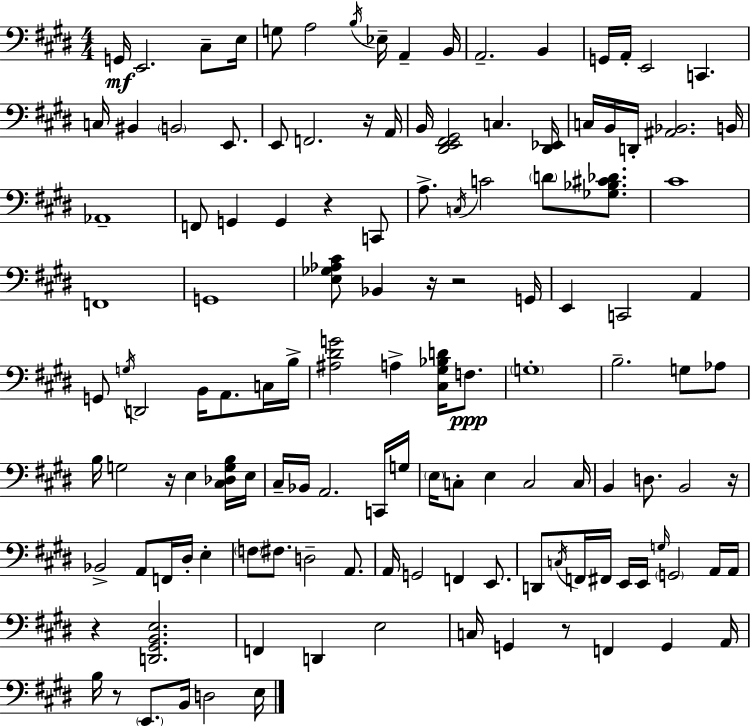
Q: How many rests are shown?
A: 9